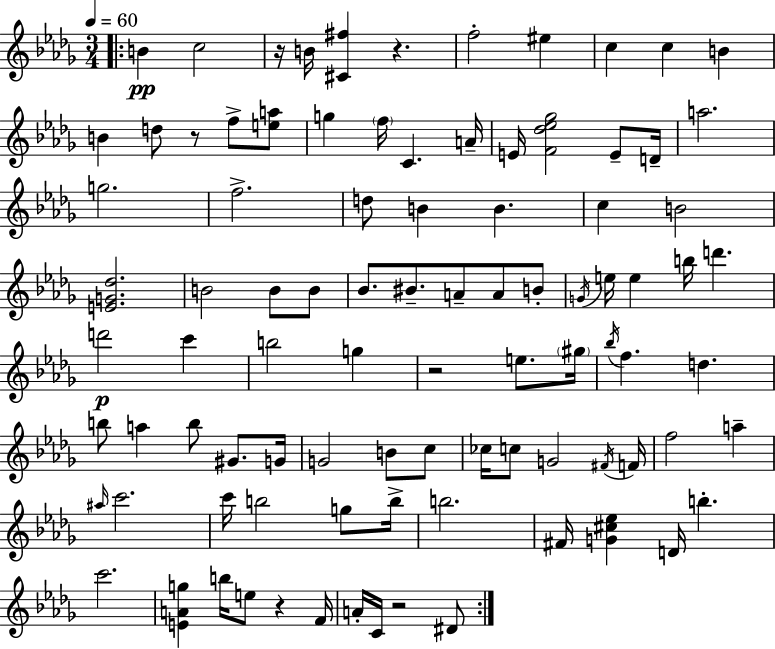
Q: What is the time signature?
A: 3/4